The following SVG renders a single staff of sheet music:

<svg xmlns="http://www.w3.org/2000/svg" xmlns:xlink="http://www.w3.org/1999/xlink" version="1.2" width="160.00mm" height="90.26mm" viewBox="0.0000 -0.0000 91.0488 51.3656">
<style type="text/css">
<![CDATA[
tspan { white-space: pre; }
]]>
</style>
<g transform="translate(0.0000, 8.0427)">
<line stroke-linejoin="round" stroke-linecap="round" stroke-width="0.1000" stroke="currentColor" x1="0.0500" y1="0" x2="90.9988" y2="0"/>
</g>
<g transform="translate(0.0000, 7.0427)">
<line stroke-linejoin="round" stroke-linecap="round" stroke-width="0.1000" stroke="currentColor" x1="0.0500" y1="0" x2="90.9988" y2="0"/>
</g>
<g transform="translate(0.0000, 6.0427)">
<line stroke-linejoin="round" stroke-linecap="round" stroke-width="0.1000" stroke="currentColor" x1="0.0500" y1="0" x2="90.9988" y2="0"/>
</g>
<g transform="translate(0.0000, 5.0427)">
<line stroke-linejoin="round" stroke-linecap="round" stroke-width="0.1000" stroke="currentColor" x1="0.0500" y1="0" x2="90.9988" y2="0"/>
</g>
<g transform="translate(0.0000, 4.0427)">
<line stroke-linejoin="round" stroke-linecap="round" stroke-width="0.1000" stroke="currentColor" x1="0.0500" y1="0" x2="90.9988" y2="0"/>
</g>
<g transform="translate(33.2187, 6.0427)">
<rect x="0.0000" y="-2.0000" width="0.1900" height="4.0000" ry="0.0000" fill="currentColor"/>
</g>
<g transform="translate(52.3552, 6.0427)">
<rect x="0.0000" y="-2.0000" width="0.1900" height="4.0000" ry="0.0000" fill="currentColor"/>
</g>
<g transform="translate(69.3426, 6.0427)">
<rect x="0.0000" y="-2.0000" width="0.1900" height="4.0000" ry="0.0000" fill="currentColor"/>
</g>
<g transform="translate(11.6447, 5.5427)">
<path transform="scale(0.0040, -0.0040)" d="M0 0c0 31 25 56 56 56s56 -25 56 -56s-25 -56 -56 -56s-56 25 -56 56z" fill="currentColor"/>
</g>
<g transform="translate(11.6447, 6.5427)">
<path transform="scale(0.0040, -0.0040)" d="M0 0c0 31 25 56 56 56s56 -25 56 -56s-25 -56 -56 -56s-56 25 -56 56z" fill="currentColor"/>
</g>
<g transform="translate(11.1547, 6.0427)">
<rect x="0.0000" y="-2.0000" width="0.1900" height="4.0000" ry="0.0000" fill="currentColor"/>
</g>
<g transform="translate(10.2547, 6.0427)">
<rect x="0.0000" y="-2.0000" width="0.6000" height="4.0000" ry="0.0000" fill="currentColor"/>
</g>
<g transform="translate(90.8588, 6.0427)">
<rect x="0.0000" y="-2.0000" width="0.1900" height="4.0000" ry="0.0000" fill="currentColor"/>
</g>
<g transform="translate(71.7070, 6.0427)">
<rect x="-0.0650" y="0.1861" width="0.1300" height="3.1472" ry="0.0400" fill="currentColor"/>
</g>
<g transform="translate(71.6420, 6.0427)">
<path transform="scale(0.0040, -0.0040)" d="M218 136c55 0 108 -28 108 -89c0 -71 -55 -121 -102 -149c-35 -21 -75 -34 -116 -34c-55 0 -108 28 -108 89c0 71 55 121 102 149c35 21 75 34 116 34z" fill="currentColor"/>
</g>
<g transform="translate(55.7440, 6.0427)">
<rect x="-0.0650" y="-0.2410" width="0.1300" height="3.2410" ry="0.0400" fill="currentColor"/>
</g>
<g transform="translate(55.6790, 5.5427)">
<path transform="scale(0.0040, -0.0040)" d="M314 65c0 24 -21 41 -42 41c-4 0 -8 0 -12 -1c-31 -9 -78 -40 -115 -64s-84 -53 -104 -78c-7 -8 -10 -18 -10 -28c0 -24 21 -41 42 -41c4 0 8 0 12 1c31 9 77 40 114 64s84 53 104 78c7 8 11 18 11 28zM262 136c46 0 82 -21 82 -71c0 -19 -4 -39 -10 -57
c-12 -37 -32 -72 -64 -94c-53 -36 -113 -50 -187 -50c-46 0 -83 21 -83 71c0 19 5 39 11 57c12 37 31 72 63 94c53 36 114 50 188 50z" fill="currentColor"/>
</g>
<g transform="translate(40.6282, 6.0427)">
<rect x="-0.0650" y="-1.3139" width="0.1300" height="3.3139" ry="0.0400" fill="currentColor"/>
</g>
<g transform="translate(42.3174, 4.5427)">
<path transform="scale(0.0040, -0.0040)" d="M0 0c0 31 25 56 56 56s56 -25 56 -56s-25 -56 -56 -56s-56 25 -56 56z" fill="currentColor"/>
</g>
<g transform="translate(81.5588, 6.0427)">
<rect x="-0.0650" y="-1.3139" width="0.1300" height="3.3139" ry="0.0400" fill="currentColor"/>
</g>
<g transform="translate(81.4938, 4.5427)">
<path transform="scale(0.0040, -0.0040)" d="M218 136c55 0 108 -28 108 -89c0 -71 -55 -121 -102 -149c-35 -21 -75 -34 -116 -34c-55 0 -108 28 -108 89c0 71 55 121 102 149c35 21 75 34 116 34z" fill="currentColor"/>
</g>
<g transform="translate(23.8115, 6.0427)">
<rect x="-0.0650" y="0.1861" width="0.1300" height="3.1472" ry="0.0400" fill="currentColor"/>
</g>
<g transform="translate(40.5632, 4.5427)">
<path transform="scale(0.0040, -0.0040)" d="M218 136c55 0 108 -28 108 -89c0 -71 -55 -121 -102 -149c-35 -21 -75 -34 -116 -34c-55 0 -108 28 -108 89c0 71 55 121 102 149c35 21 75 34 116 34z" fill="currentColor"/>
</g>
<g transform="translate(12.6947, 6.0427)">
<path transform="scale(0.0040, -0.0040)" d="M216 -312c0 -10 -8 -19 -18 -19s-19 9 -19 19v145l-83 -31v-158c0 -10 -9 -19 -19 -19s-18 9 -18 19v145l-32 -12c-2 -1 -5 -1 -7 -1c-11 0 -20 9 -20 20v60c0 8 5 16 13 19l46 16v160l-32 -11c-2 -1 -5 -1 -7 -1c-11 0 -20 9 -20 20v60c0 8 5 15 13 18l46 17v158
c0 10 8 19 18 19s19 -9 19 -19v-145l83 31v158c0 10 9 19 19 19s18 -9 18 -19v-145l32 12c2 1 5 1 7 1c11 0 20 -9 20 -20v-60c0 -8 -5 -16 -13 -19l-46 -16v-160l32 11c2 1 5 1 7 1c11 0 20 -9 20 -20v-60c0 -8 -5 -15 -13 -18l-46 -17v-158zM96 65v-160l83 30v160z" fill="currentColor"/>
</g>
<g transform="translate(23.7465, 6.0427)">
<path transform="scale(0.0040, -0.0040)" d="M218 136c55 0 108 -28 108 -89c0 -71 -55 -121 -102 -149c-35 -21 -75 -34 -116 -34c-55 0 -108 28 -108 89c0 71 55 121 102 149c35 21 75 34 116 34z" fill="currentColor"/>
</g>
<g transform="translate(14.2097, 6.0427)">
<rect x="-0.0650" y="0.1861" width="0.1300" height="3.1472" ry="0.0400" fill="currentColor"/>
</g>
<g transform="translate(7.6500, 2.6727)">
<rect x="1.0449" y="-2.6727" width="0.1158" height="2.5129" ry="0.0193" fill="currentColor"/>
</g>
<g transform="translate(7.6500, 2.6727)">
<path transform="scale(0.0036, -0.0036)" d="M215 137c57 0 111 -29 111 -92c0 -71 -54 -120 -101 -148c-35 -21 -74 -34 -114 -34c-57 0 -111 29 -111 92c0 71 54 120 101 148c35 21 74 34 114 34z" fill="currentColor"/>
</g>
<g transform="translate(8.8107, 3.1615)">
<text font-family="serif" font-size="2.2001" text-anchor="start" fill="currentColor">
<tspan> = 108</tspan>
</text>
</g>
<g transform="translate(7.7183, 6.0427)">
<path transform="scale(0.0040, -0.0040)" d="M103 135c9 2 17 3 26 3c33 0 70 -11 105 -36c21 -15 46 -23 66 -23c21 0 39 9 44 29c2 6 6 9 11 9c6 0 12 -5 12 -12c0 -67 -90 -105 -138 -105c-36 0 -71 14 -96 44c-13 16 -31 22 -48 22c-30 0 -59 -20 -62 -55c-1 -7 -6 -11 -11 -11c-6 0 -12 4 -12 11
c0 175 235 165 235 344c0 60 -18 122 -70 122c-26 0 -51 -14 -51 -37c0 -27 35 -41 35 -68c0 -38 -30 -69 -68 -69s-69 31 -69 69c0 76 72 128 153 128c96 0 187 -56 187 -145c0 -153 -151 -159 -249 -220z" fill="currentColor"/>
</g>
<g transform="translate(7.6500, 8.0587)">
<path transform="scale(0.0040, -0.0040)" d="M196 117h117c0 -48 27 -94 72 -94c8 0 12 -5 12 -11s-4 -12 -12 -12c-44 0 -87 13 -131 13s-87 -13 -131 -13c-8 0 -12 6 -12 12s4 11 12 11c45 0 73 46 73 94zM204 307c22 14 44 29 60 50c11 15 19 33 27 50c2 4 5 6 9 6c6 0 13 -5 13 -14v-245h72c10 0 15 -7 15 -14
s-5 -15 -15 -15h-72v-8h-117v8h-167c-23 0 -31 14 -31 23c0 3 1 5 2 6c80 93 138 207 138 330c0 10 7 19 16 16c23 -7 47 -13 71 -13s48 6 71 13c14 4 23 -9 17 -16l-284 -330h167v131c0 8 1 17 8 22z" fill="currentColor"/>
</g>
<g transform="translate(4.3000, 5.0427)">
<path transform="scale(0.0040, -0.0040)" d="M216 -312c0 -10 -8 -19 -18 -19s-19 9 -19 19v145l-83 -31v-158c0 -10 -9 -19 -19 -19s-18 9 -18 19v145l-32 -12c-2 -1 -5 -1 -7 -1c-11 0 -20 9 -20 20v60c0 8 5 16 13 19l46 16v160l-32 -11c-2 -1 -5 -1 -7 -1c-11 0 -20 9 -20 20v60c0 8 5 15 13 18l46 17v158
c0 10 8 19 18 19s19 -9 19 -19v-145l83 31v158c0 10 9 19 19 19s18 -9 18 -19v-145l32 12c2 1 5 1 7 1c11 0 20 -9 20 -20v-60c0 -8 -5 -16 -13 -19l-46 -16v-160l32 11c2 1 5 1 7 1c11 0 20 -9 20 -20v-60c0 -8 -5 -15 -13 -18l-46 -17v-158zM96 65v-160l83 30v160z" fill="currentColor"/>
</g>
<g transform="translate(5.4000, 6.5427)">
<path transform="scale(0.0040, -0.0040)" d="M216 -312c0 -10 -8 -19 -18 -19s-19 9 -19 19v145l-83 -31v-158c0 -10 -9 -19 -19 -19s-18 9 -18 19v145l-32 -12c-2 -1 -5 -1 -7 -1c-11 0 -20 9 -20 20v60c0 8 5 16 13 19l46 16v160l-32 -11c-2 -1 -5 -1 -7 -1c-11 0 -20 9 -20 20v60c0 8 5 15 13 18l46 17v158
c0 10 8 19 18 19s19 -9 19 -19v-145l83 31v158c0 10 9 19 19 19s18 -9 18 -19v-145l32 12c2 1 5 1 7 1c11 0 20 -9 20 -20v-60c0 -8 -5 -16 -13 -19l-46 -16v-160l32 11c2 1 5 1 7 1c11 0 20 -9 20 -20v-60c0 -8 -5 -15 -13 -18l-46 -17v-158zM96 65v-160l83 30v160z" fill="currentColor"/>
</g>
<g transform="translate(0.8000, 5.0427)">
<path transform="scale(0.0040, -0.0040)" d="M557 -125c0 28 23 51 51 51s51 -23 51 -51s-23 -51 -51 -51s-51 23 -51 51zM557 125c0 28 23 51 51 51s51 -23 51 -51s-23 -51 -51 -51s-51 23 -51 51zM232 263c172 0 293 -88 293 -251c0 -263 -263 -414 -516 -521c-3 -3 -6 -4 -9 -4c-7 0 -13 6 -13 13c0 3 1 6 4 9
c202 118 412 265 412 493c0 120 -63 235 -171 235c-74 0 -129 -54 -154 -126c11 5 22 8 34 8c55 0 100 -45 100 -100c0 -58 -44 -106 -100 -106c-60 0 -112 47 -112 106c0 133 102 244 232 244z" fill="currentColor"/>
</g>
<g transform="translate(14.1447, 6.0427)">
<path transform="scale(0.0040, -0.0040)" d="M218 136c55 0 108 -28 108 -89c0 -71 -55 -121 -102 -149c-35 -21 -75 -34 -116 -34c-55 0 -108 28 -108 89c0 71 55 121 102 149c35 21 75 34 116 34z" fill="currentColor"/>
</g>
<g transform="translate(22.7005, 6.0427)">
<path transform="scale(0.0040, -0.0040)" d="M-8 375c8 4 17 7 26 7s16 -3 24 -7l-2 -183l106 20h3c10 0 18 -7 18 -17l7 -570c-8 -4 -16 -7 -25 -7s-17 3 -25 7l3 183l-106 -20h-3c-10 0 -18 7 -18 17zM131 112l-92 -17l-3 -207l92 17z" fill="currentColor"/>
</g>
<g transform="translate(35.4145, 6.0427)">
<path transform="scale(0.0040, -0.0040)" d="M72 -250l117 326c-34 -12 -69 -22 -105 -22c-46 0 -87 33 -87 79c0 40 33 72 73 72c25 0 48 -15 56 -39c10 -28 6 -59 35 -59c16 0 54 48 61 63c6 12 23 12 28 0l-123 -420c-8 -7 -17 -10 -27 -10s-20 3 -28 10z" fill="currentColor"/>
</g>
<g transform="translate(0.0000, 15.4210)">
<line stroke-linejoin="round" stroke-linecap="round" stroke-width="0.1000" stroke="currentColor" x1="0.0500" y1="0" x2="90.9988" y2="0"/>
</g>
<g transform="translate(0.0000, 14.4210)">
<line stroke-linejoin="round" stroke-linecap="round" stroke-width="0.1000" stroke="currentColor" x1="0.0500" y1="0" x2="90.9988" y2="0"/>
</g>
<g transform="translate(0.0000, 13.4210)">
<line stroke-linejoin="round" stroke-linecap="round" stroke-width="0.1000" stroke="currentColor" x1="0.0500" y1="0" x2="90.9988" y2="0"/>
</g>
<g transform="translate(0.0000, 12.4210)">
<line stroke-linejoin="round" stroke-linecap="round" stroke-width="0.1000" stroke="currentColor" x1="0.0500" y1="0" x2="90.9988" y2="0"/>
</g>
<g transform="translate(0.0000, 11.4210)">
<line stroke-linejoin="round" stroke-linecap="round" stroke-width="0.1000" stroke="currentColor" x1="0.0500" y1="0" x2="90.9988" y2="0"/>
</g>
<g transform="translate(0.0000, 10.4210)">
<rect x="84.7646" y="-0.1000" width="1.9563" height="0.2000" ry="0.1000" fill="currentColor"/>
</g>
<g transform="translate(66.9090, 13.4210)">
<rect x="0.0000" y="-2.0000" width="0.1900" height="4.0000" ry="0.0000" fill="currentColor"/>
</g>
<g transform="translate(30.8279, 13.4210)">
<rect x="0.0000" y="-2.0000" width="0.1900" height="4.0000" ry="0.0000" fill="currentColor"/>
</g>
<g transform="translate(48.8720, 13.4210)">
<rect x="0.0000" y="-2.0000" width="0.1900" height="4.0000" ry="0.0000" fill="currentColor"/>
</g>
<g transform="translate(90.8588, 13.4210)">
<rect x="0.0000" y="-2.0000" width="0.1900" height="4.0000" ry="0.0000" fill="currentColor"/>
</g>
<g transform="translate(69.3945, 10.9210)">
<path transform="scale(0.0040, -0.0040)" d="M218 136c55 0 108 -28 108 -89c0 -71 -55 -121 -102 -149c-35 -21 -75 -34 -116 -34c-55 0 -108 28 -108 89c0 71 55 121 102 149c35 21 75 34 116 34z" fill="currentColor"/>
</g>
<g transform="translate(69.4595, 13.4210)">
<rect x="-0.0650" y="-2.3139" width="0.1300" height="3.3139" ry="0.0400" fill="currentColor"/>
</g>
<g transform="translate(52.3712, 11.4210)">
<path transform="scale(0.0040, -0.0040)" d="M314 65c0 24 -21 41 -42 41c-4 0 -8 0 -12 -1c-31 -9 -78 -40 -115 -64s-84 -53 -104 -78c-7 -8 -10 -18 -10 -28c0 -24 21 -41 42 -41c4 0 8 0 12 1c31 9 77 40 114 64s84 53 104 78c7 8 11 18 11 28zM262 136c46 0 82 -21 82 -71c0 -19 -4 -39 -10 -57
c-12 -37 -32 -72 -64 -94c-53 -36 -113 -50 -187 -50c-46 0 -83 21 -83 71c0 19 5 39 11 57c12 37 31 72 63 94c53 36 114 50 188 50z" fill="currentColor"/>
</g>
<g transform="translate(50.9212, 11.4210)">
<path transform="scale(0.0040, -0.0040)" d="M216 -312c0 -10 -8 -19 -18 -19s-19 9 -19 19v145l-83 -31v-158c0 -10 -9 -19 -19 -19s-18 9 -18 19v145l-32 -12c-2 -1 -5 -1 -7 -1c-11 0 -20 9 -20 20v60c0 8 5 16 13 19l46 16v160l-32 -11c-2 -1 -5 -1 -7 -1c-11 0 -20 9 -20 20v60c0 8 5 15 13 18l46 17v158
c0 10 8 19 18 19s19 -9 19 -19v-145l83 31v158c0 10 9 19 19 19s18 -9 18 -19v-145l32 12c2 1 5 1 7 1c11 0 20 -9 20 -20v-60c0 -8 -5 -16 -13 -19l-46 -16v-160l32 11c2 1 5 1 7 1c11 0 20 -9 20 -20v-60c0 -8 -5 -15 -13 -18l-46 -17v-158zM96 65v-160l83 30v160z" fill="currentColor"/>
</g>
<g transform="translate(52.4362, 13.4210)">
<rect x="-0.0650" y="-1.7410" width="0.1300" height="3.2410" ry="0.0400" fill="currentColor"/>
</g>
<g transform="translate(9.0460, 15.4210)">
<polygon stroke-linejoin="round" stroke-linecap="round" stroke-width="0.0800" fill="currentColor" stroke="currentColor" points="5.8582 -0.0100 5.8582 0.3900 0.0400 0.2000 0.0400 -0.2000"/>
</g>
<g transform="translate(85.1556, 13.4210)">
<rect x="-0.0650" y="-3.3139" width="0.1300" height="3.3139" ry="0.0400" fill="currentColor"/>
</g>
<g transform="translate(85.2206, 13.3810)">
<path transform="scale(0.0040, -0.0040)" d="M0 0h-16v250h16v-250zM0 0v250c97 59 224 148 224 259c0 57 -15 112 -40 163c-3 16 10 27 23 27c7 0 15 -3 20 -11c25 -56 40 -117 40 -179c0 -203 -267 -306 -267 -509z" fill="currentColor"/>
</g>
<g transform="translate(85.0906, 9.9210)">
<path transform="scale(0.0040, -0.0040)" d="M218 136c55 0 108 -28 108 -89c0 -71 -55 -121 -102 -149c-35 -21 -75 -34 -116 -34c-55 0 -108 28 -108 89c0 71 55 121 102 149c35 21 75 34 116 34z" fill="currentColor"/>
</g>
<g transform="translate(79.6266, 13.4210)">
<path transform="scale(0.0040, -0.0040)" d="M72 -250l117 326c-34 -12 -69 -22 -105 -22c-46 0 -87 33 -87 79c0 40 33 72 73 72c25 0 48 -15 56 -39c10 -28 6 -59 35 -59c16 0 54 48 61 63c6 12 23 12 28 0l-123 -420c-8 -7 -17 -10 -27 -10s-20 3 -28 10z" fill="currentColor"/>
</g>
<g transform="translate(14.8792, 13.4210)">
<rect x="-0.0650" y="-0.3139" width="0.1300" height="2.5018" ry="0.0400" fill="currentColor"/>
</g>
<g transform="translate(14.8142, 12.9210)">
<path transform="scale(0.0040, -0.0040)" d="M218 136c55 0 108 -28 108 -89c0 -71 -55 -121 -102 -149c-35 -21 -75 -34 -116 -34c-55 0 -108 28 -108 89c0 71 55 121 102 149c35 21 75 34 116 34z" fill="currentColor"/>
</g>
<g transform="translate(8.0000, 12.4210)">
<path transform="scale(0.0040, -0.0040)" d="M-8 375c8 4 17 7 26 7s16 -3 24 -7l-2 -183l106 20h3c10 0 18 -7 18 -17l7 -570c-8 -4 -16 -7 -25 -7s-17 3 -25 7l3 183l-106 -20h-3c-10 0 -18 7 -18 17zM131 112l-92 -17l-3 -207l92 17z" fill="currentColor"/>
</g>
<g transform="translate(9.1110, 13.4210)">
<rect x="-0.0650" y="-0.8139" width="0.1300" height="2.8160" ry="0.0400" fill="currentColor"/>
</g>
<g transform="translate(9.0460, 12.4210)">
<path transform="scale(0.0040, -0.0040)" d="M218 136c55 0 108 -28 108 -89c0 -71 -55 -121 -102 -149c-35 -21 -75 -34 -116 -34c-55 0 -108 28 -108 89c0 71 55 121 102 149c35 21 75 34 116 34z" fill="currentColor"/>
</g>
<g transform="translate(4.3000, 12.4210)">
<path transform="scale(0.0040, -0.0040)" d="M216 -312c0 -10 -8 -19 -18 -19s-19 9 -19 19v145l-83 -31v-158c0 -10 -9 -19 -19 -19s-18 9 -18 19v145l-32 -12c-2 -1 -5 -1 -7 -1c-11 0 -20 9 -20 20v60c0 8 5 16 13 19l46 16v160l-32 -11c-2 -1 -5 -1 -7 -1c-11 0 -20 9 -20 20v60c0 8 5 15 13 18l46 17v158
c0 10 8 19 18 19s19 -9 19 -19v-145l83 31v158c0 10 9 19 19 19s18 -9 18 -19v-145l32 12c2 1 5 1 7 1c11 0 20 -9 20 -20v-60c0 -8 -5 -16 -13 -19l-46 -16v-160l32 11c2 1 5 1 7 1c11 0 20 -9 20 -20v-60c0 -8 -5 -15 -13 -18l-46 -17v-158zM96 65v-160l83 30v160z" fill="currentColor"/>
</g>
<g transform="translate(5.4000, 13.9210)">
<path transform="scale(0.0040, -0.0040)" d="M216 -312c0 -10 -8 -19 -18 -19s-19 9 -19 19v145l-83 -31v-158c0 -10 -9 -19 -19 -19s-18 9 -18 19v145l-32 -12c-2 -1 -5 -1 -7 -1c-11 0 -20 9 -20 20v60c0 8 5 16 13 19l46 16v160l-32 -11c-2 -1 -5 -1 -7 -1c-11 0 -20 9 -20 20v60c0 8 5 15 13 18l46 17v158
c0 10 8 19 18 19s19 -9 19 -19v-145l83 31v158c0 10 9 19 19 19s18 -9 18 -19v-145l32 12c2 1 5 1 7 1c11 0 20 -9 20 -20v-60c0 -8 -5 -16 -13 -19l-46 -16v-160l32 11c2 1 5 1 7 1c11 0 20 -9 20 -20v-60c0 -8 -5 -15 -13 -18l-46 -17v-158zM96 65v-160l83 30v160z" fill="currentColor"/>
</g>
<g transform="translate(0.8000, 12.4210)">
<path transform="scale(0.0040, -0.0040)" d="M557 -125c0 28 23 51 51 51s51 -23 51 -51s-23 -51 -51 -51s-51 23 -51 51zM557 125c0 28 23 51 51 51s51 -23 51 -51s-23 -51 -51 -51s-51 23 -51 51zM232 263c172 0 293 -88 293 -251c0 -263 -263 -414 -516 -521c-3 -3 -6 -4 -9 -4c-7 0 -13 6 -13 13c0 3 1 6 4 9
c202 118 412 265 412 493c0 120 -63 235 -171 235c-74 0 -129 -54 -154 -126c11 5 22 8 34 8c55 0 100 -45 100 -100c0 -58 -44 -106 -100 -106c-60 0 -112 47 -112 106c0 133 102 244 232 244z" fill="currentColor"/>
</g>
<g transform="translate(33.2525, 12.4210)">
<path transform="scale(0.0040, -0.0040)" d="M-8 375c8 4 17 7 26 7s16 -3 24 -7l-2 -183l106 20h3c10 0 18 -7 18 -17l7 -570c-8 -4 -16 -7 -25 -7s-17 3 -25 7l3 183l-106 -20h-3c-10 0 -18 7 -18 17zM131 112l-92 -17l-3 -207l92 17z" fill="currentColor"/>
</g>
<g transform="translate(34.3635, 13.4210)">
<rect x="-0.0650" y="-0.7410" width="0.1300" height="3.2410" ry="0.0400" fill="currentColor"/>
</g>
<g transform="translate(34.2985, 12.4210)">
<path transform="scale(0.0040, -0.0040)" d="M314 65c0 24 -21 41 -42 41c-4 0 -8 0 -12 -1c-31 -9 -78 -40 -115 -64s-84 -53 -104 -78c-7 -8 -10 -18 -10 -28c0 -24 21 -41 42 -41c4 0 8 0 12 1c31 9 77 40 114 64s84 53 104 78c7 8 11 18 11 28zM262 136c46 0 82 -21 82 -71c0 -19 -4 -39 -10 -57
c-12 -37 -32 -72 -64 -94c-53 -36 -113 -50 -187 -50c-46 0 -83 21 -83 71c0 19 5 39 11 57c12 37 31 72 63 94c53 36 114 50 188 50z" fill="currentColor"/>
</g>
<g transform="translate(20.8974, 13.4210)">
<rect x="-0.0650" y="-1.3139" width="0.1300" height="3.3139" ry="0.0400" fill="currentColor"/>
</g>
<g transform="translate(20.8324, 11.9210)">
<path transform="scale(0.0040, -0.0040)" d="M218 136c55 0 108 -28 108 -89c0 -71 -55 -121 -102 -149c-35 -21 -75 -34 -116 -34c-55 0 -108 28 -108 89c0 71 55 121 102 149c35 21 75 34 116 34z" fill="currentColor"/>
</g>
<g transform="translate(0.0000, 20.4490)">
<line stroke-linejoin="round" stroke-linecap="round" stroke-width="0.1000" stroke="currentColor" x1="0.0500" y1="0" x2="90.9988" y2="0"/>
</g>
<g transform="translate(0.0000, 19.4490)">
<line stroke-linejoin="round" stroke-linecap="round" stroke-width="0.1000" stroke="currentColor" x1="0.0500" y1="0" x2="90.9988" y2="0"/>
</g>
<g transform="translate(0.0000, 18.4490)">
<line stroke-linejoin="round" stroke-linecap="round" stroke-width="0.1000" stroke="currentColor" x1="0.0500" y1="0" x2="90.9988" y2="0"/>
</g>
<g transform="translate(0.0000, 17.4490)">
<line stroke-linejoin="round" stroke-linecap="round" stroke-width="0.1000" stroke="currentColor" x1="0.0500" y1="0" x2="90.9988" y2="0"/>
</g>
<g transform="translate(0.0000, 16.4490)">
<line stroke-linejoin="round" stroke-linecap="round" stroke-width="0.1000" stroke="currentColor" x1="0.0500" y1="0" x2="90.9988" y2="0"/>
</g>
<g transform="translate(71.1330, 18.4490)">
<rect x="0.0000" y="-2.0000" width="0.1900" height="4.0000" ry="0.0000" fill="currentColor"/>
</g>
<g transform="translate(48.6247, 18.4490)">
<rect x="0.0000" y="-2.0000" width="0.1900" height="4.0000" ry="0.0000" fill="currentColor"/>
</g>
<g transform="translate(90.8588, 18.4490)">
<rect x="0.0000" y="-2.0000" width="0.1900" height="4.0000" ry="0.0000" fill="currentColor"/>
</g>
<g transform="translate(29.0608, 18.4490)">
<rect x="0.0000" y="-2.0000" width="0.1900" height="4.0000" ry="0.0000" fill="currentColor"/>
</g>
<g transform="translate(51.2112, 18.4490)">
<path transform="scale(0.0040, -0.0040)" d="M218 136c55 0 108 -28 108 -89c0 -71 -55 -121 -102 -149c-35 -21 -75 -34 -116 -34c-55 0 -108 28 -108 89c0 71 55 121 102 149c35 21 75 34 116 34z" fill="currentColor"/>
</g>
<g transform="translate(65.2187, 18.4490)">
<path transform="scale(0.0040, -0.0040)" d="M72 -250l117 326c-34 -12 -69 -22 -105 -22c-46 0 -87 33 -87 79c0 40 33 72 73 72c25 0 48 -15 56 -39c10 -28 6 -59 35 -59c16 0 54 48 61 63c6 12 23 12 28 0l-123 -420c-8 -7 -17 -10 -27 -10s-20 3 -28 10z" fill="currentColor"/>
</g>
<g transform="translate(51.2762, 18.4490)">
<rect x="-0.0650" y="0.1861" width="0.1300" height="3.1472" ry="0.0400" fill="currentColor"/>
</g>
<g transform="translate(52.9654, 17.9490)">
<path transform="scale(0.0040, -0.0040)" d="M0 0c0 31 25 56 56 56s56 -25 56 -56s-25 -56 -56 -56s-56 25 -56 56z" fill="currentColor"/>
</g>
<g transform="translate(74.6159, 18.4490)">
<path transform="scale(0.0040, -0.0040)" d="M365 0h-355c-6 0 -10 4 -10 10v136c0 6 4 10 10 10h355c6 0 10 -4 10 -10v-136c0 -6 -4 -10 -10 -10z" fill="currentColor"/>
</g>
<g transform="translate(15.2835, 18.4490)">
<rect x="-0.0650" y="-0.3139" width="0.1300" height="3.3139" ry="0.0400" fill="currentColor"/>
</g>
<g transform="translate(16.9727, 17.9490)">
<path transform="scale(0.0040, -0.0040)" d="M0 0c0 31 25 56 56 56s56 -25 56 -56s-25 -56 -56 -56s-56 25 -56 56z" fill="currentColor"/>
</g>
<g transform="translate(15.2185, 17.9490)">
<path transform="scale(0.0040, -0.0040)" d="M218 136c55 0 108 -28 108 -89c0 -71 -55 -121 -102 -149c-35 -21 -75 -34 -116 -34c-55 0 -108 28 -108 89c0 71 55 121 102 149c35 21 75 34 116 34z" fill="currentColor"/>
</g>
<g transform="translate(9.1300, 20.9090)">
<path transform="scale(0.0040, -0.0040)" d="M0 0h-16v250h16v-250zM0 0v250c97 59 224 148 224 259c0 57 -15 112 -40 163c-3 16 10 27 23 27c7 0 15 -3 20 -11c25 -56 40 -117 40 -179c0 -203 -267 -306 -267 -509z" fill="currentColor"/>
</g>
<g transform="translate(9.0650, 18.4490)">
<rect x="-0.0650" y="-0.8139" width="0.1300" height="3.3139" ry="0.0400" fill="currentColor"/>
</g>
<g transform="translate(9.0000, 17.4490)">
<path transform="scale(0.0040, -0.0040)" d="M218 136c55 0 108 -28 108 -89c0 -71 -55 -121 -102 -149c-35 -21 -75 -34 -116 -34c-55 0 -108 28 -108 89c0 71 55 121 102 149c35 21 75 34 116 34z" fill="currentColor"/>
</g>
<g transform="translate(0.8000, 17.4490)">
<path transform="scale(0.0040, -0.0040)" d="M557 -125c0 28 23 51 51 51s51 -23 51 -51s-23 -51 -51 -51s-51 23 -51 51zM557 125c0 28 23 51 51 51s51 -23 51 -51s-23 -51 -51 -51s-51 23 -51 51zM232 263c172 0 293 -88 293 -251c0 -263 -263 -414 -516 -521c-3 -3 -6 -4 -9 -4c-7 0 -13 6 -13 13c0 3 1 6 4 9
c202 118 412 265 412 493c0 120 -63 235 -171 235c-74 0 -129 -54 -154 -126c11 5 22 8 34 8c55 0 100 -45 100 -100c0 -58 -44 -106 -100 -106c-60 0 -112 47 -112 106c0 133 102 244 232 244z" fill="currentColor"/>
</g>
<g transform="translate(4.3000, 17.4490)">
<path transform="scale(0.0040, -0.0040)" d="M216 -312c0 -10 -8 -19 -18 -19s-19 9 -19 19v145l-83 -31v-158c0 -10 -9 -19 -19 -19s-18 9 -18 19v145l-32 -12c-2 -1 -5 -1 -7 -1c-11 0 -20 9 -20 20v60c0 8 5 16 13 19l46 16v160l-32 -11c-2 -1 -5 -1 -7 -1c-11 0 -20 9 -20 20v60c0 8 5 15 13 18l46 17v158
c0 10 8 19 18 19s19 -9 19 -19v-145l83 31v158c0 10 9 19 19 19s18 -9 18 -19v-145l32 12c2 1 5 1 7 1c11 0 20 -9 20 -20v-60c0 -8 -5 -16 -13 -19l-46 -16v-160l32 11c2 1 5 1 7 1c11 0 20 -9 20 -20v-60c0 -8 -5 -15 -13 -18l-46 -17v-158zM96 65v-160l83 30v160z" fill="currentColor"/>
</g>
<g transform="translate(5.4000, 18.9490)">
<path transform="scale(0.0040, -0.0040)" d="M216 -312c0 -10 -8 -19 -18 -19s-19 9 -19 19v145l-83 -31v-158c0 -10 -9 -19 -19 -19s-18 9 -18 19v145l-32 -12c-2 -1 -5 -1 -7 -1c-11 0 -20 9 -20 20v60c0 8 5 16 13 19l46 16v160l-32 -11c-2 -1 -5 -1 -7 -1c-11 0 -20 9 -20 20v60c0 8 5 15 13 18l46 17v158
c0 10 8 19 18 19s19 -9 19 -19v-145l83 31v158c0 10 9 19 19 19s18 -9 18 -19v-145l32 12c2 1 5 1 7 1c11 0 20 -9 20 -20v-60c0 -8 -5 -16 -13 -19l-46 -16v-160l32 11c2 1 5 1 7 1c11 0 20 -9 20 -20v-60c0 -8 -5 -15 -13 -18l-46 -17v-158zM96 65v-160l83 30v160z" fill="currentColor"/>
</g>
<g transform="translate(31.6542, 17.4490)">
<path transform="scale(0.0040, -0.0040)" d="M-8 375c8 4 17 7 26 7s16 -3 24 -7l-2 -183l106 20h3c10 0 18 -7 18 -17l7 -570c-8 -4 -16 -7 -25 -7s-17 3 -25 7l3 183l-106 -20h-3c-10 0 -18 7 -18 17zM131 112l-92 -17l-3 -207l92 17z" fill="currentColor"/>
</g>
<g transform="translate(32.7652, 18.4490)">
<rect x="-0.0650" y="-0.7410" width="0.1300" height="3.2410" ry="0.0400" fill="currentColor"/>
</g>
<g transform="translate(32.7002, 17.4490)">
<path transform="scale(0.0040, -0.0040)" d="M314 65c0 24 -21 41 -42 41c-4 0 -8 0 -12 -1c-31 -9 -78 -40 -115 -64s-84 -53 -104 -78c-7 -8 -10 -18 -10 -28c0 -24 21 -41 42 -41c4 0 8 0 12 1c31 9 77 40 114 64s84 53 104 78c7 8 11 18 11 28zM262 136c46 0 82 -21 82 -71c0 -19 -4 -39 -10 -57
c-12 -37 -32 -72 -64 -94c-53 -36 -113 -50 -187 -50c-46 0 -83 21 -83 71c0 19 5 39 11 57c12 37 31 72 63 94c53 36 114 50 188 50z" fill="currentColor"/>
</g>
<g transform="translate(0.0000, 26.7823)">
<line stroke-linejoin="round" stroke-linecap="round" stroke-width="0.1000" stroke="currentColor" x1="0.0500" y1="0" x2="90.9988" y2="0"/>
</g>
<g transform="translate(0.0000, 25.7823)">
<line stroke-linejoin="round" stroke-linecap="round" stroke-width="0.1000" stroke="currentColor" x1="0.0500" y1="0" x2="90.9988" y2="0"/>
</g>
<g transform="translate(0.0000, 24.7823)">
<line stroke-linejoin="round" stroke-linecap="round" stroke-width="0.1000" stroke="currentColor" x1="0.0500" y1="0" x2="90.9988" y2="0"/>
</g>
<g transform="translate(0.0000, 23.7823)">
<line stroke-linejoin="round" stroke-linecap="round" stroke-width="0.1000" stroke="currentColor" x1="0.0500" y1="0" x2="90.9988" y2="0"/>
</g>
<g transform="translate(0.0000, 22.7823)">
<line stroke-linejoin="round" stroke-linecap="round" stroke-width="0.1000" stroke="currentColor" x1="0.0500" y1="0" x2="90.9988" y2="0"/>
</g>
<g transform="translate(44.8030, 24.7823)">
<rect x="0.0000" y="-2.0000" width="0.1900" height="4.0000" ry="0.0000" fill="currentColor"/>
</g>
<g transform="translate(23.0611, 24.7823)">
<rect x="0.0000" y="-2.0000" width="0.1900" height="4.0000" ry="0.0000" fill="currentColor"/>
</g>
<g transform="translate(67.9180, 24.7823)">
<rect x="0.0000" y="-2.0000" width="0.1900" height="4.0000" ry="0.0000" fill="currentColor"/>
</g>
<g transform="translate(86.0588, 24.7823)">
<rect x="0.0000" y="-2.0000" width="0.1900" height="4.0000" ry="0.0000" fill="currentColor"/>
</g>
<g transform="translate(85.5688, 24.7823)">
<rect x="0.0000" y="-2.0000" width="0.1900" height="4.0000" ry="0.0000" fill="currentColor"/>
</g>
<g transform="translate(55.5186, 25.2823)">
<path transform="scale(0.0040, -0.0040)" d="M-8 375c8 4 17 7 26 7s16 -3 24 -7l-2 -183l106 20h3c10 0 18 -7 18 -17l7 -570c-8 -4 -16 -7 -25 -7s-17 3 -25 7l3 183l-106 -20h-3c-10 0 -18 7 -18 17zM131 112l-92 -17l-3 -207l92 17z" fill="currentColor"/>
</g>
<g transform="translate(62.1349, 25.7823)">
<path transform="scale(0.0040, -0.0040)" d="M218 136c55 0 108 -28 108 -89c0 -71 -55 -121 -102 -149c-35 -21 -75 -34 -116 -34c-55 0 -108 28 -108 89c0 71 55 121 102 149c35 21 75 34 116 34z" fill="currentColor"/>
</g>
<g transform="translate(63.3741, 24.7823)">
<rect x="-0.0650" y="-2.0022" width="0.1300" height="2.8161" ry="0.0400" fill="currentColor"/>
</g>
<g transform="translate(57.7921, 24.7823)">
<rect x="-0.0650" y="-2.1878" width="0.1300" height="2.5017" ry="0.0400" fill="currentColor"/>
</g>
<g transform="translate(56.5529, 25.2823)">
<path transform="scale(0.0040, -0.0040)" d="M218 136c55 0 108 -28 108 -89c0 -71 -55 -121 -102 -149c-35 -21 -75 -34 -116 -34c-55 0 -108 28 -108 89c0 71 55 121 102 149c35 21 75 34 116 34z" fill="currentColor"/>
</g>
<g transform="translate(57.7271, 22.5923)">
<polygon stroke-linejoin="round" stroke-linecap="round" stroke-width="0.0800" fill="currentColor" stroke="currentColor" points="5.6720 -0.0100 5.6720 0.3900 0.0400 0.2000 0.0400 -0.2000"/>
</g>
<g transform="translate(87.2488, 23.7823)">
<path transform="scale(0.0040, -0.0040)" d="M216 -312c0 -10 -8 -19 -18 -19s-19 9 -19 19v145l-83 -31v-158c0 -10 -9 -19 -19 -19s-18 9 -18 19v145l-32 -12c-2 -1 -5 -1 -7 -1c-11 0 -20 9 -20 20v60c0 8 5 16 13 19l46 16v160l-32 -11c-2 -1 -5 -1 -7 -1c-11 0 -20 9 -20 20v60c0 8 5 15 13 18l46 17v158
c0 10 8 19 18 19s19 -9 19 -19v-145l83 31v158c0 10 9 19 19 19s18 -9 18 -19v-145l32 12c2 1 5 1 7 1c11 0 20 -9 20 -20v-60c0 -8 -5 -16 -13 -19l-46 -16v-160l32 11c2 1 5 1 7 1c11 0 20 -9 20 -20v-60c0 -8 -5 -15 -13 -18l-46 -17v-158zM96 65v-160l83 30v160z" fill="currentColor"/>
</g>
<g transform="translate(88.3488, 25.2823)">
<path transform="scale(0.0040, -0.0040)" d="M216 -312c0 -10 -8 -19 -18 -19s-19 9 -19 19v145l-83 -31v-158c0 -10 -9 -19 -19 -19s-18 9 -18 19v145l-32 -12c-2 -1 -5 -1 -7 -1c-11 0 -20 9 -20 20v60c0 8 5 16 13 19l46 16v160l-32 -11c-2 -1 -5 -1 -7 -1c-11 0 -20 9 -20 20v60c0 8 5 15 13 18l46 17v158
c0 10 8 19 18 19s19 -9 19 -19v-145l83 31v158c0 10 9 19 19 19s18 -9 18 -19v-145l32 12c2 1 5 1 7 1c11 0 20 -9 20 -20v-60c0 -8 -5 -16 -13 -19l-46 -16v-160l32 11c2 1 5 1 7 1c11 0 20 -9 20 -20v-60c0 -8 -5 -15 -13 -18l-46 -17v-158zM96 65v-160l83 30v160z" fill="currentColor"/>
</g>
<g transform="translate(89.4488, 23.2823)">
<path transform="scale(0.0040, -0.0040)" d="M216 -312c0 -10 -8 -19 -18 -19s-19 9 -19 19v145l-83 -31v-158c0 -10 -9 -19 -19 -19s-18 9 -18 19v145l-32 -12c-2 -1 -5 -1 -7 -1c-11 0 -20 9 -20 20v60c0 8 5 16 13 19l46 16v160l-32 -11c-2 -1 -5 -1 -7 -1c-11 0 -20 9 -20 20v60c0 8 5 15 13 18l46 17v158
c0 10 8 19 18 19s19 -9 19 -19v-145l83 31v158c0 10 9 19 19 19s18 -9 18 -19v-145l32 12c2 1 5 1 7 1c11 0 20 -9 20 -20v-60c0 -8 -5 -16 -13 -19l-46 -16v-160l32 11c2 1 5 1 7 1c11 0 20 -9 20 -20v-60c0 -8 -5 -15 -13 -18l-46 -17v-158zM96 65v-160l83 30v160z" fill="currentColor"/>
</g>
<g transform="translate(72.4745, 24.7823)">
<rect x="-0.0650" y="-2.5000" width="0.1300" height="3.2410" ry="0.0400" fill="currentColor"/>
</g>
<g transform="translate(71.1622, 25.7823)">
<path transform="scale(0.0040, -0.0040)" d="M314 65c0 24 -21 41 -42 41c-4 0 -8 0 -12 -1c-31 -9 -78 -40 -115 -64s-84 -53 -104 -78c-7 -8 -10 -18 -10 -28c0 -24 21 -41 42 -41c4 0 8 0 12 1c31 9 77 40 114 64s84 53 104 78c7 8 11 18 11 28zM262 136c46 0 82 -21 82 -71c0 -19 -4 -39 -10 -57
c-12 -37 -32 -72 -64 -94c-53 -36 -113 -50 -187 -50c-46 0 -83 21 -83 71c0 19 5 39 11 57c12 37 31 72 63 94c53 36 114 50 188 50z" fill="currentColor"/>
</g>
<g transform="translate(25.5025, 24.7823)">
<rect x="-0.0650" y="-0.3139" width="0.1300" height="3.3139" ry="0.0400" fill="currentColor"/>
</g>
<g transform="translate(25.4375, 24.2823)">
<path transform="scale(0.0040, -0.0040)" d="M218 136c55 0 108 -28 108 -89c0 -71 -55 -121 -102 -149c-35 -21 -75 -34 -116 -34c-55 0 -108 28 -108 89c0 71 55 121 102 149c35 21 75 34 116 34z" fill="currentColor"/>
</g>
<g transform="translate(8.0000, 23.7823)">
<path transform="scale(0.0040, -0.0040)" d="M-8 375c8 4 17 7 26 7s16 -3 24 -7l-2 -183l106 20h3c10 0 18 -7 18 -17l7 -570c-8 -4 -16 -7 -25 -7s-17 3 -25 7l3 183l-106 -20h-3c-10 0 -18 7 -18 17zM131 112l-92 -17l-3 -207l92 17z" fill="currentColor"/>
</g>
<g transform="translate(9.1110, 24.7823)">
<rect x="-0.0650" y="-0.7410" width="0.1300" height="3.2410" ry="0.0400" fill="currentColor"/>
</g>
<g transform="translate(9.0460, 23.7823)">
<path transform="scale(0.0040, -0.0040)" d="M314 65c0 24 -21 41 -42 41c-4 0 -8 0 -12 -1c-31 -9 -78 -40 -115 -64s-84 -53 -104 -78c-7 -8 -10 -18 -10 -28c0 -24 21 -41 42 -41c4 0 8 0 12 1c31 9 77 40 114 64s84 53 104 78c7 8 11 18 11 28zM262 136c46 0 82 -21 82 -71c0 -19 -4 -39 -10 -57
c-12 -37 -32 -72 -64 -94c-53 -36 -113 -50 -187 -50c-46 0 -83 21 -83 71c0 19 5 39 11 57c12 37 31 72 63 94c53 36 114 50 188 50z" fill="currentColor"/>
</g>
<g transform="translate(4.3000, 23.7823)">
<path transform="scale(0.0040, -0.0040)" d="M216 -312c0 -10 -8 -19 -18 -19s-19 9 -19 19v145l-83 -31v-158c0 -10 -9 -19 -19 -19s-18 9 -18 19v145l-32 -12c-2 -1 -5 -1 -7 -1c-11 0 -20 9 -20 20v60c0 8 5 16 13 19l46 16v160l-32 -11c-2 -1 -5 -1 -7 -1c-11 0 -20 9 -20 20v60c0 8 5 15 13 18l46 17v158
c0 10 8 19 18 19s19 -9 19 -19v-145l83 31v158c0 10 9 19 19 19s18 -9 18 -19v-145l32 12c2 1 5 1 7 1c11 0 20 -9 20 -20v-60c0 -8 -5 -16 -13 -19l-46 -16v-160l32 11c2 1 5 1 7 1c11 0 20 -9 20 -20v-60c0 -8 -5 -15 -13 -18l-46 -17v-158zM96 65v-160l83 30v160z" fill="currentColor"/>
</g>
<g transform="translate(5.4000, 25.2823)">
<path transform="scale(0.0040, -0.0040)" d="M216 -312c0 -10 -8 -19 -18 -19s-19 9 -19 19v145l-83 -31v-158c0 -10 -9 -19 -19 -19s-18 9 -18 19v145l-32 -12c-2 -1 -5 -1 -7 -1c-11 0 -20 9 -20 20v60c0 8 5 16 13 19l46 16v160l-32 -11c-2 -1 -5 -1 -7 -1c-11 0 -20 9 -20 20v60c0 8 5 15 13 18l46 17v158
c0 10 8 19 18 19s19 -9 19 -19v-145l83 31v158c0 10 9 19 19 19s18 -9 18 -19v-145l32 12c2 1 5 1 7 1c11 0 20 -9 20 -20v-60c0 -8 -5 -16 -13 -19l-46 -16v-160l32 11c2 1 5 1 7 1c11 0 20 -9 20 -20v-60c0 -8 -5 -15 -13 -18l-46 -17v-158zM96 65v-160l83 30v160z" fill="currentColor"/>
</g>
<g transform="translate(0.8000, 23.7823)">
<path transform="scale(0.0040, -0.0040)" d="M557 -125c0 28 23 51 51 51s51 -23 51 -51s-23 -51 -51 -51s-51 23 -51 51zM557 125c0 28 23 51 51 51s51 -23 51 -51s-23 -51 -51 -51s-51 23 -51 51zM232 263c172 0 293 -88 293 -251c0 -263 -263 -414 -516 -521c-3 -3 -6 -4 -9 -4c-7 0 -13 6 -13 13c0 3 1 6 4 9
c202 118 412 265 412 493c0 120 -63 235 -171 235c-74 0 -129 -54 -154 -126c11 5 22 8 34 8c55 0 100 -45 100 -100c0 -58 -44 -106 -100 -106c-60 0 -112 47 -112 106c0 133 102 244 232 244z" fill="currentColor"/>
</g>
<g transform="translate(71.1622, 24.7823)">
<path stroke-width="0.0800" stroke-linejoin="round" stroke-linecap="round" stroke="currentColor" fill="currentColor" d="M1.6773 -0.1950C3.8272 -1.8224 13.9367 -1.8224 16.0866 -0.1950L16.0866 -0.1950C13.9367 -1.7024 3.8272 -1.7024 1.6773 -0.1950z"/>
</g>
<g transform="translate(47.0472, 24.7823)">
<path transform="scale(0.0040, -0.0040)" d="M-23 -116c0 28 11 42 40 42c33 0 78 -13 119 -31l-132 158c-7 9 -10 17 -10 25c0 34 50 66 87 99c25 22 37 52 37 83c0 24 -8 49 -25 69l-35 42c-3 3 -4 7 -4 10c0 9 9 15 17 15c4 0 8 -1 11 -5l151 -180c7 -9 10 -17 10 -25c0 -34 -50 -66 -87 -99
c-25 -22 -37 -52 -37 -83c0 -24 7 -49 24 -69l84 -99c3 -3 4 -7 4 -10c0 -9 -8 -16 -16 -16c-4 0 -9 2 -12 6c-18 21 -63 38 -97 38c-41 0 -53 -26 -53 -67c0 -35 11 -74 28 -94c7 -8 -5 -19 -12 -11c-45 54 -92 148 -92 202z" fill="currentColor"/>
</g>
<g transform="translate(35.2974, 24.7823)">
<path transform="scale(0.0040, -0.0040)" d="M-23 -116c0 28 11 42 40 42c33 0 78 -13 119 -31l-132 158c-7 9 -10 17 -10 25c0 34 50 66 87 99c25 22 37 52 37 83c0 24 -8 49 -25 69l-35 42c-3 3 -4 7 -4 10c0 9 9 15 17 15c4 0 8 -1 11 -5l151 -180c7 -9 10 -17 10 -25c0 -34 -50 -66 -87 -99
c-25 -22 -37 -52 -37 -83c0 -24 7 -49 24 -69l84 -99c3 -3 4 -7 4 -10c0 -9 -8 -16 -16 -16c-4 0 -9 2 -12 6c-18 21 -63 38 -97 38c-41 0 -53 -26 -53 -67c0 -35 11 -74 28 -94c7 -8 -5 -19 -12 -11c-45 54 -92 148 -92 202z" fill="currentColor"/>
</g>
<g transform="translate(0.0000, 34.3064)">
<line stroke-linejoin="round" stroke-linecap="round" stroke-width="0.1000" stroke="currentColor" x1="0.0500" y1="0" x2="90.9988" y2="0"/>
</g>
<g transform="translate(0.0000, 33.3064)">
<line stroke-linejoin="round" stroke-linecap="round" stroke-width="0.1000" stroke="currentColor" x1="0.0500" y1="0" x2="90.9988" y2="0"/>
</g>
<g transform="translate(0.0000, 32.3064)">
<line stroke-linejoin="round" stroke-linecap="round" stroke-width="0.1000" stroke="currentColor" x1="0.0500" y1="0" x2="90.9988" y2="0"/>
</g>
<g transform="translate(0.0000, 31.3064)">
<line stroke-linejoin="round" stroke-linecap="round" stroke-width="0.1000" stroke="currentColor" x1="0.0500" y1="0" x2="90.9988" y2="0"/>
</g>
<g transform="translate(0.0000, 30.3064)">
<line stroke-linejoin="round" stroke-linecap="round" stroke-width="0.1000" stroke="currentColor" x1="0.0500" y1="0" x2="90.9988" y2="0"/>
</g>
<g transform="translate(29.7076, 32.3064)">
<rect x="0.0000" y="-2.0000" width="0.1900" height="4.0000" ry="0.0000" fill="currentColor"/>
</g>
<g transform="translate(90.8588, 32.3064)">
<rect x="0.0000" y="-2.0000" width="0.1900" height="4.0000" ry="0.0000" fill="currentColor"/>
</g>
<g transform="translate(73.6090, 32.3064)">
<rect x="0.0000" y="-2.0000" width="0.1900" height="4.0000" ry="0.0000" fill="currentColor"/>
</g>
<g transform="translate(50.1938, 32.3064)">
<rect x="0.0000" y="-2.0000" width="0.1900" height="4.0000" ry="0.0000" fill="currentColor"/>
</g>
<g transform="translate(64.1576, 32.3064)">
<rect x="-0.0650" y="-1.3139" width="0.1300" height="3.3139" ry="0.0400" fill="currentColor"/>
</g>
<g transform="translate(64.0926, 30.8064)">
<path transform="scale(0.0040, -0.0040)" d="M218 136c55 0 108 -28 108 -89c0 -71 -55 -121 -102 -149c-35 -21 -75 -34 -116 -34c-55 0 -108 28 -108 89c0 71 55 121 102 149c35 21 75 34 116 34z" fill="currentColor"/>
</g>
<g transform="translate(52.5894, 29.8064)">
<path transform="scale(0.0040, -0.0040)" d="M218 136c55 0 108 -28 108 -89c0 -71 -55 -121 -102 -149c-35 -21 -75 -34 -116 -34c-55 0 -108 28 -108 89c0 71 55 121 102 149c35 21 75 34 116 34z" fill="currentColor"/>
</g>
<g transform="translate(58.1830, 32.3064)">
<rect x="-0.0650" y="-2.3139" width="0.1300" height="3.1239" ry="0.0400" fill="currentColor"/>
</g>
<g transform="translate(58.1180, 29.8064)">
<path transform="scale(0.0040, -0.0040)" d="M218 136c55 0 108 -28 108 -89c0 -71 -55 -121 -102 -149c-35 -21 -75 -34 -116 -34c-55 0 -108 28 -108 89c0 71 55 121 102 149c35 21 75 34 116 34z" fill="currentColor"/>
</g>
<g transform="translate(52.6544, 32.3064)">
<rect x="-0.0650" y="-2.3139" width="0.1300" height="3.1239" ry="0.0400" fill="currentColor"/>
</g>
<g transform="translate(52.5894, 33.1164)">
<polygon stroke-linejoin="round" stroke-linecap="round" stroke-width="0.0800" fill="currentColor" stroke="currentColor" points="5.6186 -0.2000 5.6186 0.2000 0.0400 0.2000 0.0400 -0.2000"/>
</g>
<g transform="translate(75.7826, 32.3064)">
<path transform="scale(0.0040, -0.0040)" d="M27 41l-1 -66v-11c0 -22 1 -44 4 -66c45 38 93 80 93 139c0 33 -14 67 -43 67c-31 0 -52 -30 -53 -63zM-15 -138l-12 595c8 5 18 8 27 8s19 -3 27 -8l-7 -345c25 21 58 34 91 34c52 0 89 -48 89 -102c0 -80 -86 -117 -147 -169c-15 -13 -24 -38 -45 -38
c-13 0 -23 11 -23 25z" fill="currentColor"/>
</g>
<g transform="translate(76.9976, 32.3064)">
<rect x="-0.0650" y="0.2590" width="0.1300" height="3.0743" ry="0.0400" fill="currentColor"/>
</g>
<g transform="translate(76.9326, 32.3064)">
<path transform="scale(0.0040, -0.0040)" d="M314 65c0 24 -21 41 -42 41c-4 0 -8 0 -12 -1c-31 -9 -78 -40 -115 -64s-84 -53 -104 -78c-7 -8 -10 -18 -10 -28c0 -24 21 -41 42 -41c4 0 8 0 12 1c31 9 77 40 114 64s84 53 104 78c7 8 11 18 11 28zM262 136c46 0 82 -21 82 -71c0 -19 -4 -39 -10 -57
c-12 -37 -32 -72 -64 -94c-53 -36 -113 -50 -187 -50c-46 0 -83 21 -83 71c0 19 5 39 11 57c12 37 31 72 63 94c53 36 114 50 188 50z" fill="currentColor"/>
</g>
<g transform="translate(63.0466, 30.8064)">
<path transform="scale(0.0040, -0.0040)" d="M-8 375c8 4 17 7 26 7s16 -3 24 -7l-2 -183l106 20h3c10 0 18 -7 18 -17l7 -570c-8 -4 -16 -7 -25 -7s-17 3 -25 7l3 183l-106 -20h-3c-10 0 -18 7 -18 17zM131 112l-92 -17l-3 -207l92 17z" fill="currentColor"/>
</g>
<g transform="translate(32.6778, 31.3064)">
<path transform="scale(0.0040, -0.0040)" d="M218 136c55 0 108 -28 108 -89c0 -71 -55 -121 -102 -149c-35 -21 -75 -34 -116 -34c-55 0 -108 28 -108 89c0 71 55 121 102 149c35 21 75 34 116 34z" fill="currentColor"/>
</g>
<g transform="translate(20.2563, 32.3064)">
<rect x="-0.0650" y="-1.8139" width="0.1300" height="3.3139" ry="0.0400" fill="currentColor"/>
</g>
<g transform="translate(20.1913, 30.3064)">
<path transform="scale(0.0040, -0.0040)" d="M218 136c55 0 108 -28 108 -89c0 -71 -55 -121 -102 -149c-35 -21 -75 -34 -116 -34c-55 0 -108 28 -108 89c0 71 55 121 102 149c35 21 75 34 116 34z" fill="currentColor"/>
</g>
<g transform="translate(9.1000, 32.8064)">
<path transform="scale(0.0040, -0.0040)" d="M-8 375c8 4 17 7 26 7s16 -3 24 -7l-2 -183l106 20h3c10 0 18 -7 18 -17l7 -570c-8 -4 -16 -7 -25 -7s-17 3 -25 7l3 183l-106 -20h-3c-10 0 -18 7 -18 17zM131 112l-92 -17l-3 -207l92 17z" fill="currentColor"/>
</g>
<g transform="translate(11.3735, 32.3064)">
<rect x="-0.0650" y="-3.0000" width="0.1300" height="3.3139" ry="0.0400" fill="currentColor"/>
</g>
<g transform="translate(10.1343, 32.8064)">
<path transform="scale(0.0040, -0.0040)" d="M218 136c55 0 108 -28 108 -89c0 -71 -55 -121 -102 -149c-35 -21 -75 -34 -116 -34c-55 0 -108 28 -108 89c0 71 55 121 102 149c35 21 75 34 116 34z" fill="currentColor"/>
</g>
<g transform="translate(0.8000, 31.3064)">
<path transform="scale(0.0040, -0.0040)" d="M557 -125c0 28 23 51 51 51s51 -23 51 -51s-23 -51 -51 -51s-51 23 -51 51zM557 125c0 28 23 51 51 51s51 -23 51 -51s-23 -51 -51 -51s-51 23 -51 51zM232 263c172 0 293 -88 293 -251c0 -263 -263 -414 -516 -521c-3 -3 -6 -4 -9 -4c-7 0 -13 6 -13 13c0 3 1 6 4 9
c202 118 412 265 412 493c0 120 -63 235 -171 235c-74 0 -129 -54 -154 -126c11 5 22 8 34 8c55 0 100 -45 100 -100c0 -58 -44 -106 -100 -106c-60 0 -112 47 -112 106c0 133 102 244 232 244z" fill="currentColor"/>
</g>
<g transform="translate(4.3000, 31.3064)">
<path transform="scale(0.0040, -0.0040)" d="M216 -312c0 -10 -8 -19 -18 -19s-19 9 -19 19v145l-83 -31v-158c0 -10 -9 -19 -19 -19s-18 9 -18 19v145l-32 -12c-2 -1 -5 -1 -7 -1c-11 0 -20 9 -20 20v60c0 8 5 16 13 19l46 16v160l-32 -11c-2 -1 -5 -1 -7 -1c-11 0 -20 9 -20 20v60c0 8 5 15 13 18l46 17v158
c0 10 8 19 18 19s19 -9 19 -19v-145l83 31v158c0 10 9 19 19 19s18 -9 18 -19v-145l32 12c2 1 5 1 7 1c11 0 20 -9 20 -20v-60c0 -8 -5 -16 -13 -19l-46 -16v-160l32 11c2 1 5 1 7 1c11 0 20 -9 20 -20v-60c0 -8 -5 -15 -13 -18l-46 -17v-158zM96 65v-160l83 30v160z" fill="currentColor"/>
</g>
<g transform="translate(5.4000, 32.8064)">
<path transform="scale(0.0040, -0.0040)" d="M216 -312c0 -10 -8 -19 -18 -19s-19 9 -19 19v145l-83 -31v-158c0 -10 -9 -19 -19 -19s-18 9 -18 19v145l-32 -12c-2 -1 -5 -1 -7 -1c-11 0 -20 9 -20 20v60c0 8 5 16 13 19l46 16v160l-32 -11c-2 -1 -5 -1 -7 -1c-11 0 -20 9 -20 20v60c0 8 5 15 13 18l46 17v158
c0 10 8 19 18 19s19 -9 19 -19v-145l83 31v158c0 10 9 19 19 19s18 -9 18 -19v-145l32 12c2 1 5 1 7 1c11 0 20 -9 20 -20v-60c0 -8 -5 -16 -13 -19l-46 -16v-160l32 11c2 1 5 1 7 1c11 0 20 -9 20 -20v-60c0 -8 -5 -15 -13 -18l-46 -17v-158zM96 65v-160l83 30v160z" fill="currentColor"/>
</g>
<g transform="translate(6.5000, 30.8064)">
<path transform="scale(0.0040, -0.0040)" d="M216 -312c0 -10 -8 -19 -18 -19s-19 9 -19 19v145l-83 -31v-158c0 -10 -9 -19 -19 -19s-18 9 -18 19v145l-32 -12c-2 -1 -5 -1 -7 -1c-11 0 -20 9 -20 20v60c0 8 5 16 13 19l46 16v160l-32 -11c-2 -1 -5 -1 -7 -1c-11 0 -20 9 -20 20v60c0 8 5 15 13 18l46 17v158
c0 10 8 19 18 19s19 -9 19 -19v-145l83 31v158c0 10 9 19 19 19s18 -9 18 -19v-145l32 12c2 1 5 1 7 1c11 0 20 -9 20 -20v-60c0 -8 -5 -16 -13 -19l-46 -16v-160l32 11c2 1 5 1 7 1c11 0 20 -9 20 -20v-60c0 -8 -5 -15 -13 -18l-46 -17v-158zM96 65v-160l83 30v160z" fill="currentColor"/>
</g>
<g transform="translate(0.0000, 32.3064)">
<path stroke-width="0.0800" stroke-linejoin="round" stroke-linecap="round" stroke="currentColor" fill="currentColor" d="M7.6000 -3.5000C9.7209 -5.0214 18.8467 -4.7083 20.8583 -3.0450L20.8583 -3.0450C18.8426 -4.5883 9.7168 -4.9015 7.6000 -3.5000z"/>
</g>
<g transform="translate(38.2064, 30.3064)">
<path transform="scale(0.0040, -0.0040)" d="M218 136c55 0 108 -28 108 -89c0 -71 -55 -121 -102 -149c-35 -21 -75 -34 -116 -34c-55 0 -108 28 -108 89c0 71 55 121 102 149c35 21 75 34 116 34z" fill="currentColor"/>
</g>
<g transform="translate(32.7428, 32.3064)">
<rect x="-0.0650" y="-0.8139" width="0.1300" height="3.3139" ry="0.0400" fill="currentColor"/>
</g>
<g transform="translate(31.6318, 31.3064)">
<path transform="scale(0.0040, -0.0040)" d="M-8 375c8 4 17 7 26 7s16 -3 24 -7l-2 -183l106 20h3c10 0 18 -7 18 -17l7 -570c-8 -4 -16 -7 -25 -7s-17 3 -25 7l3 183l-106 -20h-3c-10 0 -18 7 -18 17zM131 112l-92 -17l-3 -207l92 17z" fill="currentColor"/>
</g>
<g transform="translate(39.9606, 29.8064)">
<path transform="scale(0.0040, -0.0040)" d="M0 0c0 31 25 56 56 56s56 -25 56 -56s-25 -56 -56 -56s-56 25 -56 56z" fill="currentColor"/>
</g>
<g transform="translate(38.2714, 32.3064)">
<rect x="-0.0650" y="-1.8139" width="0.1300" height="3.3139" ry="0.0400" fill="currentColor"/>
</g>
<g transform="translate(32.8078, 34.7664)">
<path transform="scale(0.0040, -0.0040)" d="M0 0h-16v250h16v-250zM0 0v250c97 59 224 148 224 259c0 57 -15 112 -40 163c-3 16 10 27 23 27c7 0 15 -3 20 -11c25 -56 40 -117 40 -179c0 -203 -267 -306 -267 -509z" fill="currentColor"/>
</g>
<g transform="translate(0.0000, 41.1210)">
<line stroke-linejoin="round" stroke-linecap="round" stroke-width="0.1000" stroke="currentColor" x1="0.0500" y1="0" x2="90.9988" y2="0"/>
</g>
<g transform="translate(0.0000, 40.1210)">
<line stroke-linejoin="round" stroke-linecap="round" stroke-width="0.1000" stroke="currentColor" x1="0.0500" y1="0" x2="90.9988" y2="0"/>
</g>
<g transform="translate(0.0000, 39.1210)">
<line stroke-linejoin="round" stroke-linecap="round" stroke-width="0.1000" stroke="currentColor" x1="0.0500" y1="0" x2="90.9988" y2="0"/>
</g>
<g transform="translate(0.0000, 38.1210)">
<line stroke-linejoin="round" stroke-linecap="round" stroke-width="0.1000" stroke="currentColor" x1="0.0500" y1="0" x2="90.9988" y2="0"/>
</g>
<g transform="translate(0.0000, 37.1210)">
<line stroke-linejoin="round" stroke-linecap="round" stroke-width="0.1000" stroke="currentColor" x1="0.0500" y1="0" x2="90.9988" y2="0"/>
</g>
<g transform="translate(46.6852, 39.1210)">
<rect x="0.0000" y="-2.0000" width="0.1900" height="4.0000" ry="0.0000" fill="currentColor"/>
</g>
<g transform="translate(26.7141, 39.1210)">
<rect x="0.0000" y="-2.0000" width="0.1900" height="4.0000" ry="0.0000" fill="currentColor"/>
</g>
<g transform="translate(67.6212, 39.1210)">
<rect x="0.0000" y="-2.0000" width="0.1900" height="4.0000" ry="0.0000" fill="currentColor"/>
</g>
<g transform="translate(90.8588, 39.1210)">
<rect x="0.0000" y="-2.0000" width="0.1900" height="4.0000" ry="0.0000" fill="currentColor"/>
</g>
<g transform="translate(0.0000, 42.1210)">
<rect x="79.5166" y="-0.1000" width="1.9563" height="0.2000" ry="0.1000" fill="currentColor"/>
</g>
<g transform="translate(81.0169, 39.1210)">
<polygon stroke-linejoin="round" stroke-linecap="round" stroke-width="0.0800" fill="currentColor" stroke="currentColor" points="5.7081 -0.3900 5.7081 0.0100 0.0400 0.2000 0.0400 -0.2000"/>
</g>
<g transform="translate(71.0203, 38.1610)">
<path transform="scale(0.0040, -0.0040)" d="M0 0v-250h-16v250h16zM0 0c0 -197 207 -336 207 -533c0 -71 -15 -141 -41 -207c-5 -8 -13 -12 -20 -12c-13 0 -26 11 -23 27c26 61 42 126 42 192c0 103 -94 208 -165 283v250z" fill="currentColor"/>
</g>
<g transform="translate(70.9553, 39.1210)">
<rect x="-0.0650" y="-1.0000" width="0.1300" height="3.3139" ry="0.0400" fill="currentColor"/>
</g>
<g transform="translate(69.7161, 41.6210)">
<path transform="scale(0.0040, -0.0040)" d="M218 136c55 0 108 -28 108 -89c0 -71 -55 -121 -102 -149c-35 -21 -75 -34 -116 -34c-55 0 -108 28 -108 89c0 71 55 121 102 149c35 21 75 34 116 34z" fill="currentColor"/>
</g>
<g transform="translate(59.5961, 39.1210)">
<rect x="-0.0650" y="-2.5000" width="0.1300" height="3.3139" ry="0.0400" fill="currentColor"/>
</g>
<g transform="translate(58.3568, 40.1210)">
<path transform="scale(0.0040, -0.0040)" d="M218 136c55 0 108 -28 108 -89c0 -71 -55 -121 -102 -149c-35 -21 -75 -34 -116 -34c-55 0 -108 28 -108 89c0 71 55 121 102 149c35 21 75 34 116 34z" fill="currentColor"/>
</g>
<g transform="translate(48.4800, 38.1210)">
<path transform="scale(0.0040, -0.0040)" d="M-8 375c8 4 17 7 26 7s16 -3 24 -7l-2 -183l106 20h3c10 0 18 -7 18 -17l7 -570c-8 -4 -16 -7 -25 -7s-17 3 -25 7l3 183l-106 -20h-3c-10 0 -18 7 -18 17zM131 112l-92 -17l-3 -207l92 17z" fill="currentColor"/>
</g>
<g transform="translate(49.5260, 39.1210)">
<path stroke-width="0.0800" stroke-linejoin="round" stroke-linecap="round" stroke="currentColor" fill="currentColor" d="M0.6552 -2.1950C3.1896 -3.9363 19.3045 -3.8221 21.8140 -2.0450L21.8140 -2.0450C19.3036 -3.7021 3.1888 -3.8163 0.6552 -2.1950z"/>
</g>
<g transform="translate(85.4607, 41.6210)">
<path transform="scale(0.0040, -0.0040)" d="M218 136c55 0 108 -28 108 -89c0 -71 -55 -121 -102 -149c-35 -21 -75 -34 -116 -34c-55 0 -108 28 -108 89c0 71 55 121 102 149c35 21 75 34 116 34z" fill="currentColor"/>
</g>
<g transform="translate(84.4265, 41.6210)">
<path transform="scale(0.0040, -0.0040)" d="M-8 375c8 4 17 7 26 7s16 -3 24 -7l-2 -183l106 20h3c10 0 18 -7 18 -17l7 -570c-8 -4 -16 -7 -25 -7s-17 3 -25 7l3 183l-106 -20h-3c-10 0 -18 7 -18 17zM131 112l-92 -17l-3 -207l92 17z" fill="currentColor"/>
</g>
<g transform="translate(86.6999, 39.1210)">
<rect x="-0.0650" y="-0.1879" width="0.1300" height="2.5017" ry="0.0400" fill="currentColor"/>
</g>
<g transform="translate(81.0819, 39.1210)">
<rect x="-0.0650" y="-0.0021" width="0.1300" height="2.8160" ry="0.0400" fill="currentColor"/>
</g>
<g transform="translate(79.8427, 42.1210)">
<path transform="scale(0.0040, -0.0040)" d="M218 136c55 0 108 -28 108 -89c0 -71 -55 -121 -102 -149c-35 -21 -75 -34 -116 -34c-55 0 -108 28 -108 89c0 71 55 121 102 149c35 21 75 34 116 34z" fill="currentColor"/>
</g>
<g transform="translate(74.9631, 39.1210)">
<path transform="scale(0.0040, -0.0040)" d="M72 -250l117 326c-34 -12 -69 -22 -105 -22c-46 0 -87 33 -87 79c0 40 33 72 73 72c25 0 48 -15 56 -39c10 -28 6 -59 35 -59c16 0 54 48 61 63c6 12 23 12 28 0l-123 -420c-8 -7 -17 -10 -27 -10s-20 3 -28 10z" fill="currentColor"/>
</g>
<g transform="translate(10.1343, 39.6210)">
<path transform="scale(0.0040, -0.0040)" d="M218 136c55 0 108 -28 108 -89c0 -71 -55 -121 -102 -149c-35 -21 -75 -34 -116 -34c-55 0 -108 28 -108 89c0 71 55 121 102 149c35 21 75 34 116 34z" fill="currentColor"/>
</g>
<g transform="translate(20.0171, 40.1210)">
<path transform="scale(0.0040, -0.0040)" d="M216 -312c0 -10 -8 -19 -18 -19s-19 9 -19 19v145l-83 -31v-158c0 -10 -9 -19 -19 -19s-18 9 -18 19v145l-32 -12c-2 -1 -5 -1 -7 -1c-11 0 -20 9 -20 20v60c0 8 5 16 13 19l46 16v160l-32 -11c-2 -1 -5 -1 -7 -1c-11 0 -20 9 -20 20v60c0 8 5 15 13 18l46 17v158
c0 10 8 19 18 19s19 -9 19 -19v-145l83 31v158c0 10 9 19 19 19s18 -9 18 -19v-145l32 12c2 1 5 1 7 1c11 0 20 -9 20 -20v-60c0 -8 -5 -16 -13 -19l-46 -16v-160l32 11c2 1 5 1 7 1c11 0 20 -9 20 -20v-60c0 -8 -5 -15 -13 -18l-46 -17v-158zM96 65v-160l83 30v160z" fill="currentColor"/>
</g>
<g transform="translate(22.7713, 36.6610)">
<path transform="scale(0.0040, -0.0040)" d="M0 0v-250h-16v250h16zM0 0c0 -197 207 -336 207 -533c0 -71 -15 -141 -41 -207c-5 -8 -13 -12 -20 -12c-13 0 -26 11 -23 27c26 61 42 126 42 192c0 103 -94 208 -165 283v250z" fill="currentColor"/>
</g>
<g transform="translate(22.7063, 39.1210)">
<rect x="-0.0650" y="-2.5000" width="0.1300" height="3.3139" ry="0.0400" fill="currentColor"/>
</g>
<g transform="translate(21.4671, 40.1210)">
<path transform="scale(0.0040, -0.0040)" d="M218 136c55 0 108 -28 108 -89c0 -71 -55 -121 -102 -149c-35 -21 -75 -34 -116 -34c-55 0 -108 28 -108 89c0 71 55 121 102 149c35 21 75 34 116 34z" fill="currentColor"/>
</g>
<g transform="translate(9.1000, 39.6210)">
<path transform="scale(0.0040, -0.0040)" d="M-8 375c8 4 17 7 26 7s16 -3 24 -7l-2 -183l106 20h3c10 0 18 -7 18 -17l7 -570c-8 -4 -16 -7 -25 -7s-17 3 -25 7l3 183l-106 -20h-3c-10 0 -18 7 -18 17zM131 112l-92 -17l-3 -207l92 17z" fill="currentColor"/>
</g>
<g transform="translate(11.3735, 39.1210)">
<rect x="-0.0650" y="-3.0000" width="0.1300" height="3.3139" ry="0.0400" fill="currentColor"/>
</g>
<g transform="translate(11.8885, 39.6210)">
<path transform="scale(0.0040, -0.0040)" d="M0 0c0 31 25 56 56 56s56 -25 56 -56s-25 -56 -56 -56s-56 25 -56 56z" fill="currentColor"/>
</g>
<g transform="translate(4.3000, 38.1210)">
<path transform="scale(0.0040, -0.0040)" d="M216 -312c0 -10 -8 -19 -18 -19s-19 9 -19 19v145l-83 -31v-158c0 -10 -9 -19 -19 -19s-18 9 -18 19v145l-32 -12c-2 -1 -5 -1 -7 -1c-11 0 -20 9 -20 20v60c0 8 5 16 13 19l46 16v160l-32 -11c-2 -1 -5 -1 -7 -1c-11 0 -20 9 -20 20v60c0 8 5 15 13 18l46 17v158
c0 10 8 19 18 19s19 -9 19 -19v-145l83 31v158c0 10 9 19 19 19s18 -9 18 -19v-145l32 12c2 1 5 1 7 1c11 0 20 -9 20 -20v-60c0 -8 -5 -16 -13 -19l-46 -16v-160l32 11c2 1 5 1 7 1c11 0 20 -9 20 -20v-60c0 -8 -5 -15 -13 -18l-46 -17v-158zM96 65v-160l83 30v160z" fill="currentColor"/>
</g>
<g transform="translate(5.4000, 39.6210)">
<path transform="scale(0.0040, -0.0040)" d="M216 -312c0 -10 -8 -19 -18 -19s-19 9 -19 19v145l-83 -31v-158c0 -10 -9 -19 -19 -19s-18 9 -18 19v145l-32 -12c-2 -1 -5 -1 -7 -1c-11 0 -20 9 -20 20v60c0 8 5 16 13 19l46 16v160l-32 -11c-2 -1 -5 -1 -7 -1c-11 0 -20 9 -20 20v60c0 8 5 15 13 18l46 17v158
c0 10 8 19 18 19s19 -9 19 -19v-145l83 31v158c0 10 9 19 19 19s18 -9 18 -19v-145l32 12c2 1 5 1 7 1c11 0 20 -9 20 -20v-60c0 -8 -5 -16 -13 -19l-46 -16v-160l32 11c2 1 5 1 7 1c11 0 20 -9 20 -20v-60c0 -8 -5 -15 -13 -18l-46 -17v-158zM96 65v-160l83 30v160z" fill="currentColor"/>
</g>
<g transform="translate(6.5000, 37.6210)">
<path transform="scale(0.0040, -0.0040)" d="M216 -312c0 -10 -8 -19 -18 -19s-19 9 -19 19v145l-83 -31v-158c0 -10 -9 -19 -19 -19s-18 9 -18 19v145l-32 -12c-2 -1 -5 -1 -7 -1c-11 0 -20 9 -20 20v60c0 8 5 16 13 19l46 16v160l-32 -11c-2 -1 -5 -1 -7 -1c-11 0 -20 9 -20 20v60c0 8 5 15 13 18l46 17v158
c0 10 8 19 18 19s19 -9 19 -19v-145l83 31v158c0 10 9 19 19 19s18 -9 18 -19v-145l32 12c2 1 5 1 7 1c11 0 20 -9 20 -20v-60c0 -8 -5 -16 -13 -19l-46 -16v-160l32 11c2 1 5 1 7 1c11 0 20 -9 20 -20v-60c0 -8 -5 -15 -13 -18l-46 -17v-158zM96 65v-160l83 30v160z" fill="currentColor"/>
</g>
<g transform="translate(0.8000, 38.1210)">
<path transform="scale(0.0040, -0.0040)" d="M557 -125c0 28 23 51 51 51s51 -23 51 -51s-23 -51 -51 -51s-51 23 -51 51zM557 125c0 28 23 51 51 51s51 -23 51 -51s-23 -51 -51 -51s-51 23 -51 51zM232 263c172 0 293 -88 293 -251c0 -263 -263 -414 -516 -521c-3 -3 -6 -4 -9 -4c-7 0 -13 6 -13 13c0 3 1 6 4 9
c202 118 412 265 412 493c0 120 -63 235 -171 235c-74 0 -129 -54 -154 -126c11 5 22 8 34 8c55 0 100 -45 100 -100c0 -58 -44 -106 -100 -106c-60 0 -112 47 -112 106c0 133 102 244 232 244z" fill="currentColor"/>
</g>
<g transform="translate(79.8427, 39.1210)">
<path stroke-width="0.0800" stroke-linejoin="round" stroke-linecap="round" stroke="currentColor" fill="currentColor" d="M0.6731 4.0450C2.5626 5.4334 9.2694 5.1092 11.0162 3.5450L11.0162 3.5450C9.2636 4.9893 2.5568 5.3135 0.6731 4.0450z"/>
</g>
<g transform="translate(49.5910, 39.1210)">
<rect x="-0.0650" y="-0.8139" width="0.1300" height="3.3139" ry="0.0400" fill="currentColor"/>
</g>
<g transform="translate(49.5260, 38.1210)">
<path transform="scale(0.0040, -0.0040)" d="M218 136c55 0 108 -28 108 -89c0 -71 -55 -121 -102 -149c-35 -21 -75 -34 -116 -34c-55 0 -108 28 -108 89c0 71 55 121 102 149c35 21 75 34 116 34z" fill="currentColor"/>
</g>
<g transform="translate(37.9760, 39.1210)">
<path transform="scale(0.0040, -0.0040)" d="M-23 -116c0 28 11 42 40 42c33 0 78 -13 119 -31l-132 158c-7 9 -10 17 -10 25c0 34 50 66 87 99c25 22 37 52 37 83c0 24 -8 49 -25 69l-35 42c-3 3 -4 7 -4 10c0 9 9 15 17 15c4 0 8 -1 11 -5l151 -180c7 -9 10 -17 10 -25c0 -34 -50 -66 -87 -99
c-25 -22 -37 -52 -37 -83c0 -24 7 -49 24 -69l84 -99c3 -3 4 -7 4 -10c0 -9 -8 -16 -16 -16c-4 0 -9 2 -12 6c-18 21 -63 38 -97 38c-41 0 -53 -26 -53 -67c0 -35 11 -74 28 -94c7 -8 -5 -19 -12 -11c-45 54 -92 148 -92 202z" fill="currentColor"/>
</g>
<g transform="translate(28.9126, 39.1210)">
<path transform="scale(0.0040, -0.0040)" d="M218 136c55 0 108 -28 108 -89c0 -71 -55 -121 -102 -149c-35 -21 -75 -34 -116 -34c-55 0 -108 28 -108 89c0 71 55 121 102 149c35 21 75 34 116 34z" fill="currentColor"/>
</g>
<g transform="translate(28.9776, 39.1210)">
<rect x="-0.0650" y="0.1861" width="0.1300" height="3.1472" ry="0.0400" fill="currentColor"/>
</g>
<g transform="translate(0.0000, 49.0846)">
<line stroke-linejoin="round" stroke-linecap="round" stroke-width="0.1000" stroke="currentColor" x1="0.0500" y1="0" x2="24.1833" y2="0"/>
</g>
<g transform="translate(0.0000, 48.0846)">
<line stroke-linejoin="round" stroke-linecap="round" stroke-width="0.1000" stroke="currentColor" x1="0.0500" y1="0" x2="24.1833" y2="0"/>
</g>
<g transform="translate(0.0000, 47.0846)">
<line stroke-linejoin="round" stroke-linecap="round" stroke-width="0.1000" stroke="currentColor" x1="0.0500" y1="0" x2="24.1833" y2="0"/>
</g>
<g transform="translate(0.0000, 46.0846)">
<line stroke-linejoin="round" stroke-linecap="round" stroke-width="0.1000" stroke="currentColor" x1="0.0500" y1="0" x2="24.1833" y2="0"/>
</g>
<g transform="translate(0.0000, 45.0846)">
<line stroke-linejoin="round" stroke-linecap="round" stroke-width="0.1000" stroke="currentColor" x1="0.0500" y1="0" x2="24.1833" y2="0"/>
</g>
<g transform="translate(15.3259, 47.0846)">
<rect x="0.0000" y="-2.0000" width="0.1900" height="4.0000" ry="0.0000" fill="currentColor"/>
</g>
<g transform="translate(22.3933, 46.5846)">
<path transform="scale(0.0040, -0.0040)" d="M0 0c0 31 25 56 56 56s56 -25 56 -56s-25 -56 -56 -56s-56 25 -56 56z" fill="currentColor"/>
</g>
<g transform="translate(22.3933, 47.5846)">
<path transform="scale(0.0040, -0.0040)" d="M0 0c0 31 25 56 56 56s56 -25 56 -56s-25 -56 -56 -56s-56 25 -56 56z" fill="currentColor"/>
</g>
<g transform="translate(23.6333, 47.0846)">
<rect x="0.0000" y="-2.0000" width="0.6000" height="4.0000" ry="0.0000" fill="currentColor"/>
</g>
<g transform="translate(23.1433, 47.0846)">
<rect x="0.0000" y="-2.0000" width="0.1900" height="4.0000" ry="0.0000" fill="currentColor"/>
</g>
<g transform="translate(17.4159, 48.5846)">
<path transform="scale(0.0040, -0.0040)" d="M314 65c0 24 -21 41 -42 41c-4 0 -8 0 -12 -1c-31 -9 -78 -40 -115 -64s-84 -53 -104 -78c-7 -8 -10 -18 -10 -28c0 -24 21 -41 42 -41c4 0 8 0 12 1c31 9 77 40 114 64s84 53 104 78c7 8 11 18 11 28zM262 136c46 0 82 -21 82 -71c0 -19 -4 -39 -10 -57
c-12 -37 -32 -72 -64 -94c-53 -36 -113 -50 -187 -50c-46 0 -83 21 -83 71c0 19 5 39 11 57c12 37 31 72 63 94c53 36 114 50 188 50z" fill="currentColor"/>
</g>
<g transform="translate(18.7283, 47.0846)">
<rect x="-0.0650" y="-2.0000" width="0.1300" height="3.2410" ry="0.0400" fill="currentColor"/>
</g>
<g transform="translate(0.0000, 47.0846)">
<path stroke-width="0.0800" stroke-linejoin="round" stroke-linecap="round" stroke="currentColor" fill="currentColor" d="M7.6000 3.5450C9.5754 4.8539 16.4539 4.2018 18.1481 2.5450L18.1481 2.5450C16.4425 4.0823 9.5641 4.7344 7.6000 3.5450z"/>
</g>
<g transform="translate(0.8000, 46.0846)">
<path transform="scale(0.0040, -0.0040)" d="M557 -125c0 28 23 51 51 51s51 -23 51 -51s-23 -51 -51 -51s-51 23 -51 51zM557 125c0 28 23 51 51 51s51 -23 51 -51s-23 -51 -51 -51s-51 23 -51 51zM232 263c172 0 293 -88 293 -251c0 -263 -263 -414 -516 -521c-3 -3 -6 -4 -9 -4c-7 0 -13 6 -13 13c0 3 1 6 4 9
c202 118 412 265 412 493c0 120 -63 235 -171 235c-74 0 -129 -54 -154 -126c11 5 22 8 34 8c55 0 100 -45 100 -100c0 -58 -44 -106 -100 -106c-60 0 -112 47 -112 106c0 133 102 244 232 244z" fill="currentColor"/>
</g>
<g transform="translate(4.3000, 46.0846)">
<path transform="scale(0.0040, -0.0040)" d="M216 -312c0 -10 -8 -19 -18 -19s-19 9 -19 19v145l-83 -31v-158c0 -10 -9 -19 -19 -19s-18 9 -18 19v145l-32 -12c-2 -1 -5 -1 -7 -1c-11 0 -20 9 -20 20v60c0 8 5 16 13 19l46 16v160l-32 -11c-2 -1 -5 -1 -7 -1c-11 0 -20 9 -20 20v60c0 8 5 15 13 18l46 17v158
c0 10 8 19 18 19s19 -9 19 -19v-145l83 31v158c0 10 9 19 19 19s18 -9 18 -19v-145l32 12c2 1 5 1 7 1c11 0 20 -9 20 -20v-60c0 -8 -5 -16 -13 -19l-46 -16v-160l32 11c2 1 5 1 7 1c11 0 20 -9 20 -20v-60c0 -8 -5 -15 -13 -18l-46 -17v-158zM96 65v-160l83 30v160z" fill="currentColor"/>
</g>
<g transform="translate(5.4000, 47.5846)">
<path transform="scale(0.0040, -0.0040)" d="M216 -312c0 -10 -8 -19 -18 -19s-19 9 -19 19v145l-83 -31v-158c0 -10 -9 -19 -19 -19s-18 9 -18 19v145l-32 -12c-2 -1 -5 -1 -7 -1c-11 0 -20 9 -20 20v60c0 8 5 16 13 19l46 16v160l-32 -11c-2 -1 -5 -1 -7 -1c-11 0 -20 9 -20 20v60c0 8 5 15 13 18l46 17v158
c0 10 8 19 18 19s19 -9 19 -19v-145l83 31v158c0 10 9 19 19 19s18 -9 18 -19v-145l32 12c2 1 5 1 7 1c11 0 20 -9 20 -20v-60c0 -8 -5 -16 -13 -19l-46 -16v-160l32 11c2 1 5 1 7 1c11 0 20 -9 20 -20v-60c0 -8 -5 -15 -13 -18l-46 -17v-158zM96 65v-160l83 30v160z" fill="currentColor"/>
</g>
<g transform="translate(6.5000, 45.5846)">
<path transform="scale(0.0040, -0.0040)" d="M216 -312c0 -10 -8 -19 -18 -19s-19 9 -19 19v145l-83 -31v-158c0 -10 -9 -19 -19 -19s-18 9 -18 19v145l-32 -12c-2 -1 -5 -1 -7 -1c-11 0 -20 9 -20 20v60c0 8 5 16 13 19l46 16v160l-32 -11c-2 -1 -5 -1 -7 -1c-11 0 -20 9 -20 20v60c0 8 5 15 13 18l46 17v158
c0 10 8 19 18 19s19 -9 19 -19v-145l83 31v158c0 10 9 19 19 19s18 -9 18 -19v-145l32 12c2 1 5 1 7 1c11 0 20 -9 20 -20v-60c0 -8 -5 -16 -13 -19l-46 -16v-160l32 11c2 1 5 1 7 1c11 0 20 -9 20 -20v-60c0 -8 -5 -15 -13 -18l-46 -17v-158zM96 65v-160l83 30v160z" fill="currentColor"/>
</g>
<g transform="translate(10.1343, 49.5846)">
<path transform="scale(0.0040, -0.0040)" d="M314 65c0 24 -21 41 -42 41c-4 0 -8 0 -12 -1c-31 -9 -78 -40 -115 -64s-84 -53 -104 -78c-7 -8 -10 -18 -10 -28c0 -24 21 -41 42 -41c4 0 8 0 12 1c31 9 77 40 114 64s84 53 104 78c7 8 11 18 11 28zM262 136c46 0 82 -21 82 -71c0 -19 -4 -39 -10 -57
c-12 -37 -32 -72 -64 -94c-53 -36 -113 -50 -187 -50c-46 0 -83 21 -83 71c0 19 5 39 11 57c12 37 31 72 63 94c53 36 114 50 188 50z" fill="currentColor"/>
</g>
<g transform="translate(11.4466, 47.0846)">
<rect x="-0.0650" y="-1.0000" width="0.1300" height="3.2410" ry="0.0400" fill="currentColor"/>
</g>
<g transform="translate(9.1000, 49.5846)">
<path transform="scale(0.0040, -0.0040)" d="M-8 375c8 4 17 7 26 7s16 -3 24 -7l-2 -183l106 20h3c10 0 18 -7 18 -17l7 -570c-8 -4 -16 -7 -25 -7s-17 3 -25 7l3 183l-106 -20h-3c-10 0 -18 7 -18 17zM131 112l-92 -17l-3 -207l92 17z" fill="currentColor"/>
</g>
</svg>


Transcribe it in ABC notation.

X:1
T:
M:2/4
L:1/8
Q:1/4=108
K:D clef=bass
|: ^D,2 =D,2 | z G,3 | E,4 | D,2 G,2 |
=F, E, G,2 | =F,4 | ^A,4 | B,2 z D |
F, E,3 | =F,4 | D,3 z | z4 |
=F,4 | E,2 z2 | z2 =C, B,, | (B,,4 ||
K:A clef=bass
=C,2 A,2) | =F, A,3 | B, B, =G,2 | _D,4 |
=C,3 ^B,, | D,2 z2 | (=F,2 B,,2 | F,,) z (E,, =F,, |
=F,,4 | A,,4) :|